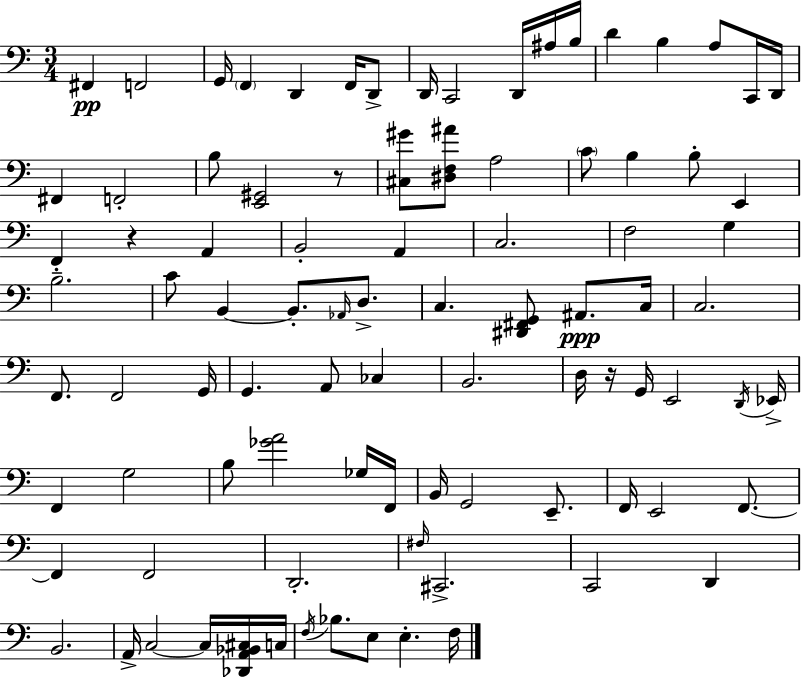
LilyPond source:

{
  \clef bass
  \numericTimeSignature
  \time 3/4
  \key c \major
  fis,4\pp f,2 | g,16 \parenthesize f,4 d,4 f,16 d,8-> | d,16 c,2 d,16 ais16 b16 | d'4 b4 a8 c,16 d,16 | \break fis,4 f,2-. | b8 <e, gis,>2 r8 | <cis gis'>8 <dis f ais'>8 a2 | \parenthesize c'8 b4 b8-. e,4 | \break f,4-. r4 a,4 | b,2-. a,4 | c2. | f2 g4 | \break b2.-- | c'8 b,4~ b,8.-. \grace { aes,16 } d8.-> | c4. <dis, fis, g,>8 ais,8.\ppp c16 | c2. | \break f,8. f,2 g,16 | g,4. a,8 ces4 | b,2. | d16 r16 g,16 e,2 \acciaccatura { d,16 } ees,16-> | \break f,4 g2 | b8 <ges' a'>2 ges16 f,16 | b,16 g,2 e,8.-- | f,16 e,2 f,8.~ | \break f,4 f,2 | d,2.-. | \grace { fis16 } cis,2.-> | c,2 d,4 | \break b,2. | a,16-> c2~ c16 <des, a, bes, cis>16 c16 | \acciaccatura { f16 } bes8. e8 e4.-. f16 | \bar "|."
}